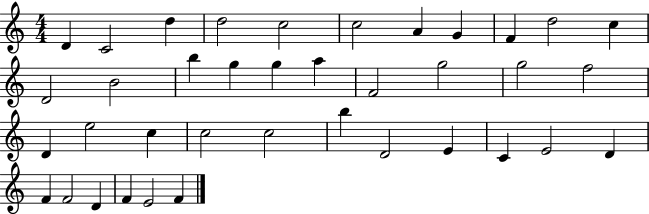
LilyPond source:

{
  \clef treble
  \numericTimeSignature
  \time 4/4
  \key c \major
  d'4 c'2 d''4 | d''2 c''2 | c''2 a'4 g'4 | f'4 d''2 c''4 | \break d'2 b'2 | b''4 g''4 g''4 a''4 | f'2 g''2 | g''2 f''2 | \break d'4 e''2 c''4 | c''2 c''2 | b''4 d'2 e'4 | c'4 e'2 d'4 | \break f'4 f'2 d'4 | f'4 e'2 f'4 | \bar "|."
}